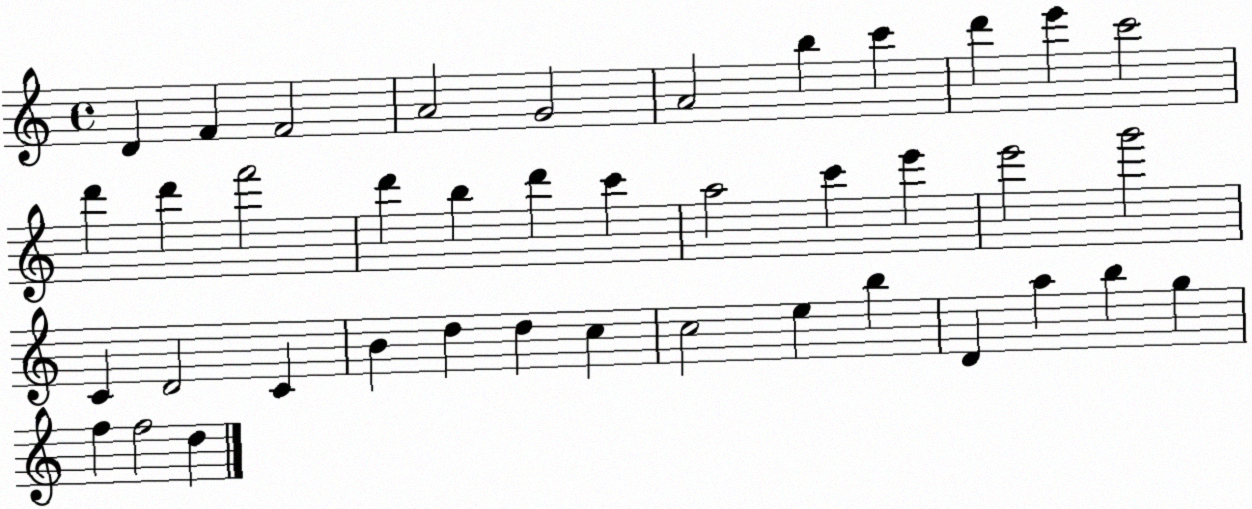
X:1
T:
M:C
L:1/8
K:C
D2 F2 F4 | A4 G4 | A4 b2 c'2 | d'2 e'2 c'4 |
d'2 d'2 f'4 | d'2 b2 d'2 c'2 | a4 c'2 e'2 | e'4 g'4 |
C2 D4 C2 | B2 d2 d2 c2 | c4 e2 b2 | D2 a2 b2 g2 |
f2 f4 d2 |]